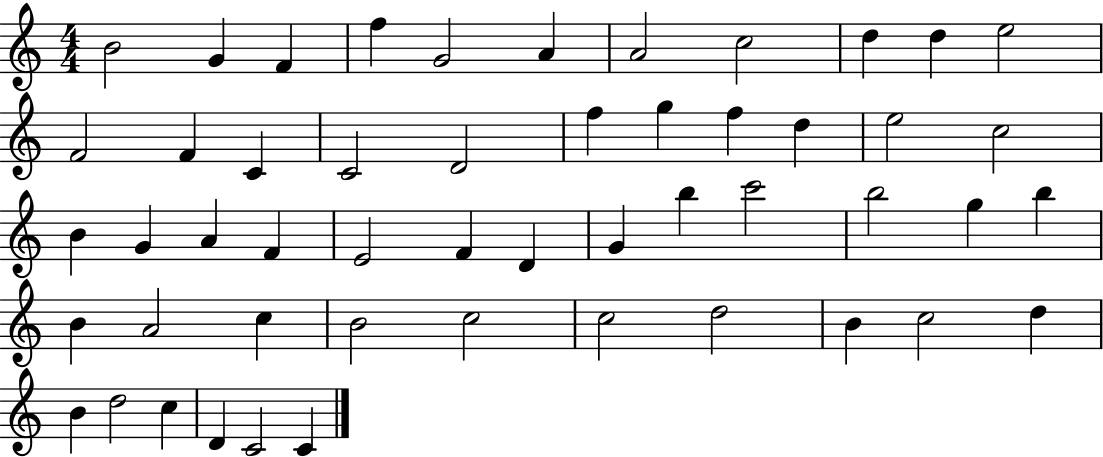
B4/h G4/q F4/q F5/q G4/h A4/q A4/h C5/h D5/q D5/q E5/h F4/h F4/q C4/q C4/h D4/h F5/q G5/q F5/q D5/q E5/h C5/h B4/q G4/q A4/q F4/q E4/h F4/q D4/q G4/q B5/q C6/h B5/h G5/q B5/q B4/q A4/h C5/q B4/h C5/h C5/h D5/h B4/q C5/h D5/q B4/q D5/h C5/q D4/q C4/h C4/q